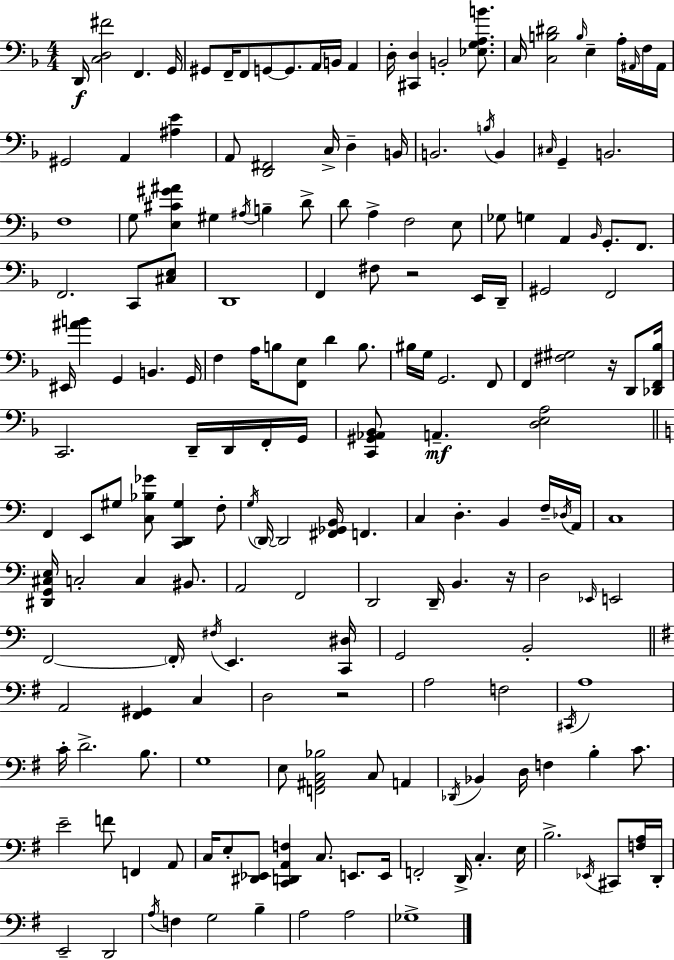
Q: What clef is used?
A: bass